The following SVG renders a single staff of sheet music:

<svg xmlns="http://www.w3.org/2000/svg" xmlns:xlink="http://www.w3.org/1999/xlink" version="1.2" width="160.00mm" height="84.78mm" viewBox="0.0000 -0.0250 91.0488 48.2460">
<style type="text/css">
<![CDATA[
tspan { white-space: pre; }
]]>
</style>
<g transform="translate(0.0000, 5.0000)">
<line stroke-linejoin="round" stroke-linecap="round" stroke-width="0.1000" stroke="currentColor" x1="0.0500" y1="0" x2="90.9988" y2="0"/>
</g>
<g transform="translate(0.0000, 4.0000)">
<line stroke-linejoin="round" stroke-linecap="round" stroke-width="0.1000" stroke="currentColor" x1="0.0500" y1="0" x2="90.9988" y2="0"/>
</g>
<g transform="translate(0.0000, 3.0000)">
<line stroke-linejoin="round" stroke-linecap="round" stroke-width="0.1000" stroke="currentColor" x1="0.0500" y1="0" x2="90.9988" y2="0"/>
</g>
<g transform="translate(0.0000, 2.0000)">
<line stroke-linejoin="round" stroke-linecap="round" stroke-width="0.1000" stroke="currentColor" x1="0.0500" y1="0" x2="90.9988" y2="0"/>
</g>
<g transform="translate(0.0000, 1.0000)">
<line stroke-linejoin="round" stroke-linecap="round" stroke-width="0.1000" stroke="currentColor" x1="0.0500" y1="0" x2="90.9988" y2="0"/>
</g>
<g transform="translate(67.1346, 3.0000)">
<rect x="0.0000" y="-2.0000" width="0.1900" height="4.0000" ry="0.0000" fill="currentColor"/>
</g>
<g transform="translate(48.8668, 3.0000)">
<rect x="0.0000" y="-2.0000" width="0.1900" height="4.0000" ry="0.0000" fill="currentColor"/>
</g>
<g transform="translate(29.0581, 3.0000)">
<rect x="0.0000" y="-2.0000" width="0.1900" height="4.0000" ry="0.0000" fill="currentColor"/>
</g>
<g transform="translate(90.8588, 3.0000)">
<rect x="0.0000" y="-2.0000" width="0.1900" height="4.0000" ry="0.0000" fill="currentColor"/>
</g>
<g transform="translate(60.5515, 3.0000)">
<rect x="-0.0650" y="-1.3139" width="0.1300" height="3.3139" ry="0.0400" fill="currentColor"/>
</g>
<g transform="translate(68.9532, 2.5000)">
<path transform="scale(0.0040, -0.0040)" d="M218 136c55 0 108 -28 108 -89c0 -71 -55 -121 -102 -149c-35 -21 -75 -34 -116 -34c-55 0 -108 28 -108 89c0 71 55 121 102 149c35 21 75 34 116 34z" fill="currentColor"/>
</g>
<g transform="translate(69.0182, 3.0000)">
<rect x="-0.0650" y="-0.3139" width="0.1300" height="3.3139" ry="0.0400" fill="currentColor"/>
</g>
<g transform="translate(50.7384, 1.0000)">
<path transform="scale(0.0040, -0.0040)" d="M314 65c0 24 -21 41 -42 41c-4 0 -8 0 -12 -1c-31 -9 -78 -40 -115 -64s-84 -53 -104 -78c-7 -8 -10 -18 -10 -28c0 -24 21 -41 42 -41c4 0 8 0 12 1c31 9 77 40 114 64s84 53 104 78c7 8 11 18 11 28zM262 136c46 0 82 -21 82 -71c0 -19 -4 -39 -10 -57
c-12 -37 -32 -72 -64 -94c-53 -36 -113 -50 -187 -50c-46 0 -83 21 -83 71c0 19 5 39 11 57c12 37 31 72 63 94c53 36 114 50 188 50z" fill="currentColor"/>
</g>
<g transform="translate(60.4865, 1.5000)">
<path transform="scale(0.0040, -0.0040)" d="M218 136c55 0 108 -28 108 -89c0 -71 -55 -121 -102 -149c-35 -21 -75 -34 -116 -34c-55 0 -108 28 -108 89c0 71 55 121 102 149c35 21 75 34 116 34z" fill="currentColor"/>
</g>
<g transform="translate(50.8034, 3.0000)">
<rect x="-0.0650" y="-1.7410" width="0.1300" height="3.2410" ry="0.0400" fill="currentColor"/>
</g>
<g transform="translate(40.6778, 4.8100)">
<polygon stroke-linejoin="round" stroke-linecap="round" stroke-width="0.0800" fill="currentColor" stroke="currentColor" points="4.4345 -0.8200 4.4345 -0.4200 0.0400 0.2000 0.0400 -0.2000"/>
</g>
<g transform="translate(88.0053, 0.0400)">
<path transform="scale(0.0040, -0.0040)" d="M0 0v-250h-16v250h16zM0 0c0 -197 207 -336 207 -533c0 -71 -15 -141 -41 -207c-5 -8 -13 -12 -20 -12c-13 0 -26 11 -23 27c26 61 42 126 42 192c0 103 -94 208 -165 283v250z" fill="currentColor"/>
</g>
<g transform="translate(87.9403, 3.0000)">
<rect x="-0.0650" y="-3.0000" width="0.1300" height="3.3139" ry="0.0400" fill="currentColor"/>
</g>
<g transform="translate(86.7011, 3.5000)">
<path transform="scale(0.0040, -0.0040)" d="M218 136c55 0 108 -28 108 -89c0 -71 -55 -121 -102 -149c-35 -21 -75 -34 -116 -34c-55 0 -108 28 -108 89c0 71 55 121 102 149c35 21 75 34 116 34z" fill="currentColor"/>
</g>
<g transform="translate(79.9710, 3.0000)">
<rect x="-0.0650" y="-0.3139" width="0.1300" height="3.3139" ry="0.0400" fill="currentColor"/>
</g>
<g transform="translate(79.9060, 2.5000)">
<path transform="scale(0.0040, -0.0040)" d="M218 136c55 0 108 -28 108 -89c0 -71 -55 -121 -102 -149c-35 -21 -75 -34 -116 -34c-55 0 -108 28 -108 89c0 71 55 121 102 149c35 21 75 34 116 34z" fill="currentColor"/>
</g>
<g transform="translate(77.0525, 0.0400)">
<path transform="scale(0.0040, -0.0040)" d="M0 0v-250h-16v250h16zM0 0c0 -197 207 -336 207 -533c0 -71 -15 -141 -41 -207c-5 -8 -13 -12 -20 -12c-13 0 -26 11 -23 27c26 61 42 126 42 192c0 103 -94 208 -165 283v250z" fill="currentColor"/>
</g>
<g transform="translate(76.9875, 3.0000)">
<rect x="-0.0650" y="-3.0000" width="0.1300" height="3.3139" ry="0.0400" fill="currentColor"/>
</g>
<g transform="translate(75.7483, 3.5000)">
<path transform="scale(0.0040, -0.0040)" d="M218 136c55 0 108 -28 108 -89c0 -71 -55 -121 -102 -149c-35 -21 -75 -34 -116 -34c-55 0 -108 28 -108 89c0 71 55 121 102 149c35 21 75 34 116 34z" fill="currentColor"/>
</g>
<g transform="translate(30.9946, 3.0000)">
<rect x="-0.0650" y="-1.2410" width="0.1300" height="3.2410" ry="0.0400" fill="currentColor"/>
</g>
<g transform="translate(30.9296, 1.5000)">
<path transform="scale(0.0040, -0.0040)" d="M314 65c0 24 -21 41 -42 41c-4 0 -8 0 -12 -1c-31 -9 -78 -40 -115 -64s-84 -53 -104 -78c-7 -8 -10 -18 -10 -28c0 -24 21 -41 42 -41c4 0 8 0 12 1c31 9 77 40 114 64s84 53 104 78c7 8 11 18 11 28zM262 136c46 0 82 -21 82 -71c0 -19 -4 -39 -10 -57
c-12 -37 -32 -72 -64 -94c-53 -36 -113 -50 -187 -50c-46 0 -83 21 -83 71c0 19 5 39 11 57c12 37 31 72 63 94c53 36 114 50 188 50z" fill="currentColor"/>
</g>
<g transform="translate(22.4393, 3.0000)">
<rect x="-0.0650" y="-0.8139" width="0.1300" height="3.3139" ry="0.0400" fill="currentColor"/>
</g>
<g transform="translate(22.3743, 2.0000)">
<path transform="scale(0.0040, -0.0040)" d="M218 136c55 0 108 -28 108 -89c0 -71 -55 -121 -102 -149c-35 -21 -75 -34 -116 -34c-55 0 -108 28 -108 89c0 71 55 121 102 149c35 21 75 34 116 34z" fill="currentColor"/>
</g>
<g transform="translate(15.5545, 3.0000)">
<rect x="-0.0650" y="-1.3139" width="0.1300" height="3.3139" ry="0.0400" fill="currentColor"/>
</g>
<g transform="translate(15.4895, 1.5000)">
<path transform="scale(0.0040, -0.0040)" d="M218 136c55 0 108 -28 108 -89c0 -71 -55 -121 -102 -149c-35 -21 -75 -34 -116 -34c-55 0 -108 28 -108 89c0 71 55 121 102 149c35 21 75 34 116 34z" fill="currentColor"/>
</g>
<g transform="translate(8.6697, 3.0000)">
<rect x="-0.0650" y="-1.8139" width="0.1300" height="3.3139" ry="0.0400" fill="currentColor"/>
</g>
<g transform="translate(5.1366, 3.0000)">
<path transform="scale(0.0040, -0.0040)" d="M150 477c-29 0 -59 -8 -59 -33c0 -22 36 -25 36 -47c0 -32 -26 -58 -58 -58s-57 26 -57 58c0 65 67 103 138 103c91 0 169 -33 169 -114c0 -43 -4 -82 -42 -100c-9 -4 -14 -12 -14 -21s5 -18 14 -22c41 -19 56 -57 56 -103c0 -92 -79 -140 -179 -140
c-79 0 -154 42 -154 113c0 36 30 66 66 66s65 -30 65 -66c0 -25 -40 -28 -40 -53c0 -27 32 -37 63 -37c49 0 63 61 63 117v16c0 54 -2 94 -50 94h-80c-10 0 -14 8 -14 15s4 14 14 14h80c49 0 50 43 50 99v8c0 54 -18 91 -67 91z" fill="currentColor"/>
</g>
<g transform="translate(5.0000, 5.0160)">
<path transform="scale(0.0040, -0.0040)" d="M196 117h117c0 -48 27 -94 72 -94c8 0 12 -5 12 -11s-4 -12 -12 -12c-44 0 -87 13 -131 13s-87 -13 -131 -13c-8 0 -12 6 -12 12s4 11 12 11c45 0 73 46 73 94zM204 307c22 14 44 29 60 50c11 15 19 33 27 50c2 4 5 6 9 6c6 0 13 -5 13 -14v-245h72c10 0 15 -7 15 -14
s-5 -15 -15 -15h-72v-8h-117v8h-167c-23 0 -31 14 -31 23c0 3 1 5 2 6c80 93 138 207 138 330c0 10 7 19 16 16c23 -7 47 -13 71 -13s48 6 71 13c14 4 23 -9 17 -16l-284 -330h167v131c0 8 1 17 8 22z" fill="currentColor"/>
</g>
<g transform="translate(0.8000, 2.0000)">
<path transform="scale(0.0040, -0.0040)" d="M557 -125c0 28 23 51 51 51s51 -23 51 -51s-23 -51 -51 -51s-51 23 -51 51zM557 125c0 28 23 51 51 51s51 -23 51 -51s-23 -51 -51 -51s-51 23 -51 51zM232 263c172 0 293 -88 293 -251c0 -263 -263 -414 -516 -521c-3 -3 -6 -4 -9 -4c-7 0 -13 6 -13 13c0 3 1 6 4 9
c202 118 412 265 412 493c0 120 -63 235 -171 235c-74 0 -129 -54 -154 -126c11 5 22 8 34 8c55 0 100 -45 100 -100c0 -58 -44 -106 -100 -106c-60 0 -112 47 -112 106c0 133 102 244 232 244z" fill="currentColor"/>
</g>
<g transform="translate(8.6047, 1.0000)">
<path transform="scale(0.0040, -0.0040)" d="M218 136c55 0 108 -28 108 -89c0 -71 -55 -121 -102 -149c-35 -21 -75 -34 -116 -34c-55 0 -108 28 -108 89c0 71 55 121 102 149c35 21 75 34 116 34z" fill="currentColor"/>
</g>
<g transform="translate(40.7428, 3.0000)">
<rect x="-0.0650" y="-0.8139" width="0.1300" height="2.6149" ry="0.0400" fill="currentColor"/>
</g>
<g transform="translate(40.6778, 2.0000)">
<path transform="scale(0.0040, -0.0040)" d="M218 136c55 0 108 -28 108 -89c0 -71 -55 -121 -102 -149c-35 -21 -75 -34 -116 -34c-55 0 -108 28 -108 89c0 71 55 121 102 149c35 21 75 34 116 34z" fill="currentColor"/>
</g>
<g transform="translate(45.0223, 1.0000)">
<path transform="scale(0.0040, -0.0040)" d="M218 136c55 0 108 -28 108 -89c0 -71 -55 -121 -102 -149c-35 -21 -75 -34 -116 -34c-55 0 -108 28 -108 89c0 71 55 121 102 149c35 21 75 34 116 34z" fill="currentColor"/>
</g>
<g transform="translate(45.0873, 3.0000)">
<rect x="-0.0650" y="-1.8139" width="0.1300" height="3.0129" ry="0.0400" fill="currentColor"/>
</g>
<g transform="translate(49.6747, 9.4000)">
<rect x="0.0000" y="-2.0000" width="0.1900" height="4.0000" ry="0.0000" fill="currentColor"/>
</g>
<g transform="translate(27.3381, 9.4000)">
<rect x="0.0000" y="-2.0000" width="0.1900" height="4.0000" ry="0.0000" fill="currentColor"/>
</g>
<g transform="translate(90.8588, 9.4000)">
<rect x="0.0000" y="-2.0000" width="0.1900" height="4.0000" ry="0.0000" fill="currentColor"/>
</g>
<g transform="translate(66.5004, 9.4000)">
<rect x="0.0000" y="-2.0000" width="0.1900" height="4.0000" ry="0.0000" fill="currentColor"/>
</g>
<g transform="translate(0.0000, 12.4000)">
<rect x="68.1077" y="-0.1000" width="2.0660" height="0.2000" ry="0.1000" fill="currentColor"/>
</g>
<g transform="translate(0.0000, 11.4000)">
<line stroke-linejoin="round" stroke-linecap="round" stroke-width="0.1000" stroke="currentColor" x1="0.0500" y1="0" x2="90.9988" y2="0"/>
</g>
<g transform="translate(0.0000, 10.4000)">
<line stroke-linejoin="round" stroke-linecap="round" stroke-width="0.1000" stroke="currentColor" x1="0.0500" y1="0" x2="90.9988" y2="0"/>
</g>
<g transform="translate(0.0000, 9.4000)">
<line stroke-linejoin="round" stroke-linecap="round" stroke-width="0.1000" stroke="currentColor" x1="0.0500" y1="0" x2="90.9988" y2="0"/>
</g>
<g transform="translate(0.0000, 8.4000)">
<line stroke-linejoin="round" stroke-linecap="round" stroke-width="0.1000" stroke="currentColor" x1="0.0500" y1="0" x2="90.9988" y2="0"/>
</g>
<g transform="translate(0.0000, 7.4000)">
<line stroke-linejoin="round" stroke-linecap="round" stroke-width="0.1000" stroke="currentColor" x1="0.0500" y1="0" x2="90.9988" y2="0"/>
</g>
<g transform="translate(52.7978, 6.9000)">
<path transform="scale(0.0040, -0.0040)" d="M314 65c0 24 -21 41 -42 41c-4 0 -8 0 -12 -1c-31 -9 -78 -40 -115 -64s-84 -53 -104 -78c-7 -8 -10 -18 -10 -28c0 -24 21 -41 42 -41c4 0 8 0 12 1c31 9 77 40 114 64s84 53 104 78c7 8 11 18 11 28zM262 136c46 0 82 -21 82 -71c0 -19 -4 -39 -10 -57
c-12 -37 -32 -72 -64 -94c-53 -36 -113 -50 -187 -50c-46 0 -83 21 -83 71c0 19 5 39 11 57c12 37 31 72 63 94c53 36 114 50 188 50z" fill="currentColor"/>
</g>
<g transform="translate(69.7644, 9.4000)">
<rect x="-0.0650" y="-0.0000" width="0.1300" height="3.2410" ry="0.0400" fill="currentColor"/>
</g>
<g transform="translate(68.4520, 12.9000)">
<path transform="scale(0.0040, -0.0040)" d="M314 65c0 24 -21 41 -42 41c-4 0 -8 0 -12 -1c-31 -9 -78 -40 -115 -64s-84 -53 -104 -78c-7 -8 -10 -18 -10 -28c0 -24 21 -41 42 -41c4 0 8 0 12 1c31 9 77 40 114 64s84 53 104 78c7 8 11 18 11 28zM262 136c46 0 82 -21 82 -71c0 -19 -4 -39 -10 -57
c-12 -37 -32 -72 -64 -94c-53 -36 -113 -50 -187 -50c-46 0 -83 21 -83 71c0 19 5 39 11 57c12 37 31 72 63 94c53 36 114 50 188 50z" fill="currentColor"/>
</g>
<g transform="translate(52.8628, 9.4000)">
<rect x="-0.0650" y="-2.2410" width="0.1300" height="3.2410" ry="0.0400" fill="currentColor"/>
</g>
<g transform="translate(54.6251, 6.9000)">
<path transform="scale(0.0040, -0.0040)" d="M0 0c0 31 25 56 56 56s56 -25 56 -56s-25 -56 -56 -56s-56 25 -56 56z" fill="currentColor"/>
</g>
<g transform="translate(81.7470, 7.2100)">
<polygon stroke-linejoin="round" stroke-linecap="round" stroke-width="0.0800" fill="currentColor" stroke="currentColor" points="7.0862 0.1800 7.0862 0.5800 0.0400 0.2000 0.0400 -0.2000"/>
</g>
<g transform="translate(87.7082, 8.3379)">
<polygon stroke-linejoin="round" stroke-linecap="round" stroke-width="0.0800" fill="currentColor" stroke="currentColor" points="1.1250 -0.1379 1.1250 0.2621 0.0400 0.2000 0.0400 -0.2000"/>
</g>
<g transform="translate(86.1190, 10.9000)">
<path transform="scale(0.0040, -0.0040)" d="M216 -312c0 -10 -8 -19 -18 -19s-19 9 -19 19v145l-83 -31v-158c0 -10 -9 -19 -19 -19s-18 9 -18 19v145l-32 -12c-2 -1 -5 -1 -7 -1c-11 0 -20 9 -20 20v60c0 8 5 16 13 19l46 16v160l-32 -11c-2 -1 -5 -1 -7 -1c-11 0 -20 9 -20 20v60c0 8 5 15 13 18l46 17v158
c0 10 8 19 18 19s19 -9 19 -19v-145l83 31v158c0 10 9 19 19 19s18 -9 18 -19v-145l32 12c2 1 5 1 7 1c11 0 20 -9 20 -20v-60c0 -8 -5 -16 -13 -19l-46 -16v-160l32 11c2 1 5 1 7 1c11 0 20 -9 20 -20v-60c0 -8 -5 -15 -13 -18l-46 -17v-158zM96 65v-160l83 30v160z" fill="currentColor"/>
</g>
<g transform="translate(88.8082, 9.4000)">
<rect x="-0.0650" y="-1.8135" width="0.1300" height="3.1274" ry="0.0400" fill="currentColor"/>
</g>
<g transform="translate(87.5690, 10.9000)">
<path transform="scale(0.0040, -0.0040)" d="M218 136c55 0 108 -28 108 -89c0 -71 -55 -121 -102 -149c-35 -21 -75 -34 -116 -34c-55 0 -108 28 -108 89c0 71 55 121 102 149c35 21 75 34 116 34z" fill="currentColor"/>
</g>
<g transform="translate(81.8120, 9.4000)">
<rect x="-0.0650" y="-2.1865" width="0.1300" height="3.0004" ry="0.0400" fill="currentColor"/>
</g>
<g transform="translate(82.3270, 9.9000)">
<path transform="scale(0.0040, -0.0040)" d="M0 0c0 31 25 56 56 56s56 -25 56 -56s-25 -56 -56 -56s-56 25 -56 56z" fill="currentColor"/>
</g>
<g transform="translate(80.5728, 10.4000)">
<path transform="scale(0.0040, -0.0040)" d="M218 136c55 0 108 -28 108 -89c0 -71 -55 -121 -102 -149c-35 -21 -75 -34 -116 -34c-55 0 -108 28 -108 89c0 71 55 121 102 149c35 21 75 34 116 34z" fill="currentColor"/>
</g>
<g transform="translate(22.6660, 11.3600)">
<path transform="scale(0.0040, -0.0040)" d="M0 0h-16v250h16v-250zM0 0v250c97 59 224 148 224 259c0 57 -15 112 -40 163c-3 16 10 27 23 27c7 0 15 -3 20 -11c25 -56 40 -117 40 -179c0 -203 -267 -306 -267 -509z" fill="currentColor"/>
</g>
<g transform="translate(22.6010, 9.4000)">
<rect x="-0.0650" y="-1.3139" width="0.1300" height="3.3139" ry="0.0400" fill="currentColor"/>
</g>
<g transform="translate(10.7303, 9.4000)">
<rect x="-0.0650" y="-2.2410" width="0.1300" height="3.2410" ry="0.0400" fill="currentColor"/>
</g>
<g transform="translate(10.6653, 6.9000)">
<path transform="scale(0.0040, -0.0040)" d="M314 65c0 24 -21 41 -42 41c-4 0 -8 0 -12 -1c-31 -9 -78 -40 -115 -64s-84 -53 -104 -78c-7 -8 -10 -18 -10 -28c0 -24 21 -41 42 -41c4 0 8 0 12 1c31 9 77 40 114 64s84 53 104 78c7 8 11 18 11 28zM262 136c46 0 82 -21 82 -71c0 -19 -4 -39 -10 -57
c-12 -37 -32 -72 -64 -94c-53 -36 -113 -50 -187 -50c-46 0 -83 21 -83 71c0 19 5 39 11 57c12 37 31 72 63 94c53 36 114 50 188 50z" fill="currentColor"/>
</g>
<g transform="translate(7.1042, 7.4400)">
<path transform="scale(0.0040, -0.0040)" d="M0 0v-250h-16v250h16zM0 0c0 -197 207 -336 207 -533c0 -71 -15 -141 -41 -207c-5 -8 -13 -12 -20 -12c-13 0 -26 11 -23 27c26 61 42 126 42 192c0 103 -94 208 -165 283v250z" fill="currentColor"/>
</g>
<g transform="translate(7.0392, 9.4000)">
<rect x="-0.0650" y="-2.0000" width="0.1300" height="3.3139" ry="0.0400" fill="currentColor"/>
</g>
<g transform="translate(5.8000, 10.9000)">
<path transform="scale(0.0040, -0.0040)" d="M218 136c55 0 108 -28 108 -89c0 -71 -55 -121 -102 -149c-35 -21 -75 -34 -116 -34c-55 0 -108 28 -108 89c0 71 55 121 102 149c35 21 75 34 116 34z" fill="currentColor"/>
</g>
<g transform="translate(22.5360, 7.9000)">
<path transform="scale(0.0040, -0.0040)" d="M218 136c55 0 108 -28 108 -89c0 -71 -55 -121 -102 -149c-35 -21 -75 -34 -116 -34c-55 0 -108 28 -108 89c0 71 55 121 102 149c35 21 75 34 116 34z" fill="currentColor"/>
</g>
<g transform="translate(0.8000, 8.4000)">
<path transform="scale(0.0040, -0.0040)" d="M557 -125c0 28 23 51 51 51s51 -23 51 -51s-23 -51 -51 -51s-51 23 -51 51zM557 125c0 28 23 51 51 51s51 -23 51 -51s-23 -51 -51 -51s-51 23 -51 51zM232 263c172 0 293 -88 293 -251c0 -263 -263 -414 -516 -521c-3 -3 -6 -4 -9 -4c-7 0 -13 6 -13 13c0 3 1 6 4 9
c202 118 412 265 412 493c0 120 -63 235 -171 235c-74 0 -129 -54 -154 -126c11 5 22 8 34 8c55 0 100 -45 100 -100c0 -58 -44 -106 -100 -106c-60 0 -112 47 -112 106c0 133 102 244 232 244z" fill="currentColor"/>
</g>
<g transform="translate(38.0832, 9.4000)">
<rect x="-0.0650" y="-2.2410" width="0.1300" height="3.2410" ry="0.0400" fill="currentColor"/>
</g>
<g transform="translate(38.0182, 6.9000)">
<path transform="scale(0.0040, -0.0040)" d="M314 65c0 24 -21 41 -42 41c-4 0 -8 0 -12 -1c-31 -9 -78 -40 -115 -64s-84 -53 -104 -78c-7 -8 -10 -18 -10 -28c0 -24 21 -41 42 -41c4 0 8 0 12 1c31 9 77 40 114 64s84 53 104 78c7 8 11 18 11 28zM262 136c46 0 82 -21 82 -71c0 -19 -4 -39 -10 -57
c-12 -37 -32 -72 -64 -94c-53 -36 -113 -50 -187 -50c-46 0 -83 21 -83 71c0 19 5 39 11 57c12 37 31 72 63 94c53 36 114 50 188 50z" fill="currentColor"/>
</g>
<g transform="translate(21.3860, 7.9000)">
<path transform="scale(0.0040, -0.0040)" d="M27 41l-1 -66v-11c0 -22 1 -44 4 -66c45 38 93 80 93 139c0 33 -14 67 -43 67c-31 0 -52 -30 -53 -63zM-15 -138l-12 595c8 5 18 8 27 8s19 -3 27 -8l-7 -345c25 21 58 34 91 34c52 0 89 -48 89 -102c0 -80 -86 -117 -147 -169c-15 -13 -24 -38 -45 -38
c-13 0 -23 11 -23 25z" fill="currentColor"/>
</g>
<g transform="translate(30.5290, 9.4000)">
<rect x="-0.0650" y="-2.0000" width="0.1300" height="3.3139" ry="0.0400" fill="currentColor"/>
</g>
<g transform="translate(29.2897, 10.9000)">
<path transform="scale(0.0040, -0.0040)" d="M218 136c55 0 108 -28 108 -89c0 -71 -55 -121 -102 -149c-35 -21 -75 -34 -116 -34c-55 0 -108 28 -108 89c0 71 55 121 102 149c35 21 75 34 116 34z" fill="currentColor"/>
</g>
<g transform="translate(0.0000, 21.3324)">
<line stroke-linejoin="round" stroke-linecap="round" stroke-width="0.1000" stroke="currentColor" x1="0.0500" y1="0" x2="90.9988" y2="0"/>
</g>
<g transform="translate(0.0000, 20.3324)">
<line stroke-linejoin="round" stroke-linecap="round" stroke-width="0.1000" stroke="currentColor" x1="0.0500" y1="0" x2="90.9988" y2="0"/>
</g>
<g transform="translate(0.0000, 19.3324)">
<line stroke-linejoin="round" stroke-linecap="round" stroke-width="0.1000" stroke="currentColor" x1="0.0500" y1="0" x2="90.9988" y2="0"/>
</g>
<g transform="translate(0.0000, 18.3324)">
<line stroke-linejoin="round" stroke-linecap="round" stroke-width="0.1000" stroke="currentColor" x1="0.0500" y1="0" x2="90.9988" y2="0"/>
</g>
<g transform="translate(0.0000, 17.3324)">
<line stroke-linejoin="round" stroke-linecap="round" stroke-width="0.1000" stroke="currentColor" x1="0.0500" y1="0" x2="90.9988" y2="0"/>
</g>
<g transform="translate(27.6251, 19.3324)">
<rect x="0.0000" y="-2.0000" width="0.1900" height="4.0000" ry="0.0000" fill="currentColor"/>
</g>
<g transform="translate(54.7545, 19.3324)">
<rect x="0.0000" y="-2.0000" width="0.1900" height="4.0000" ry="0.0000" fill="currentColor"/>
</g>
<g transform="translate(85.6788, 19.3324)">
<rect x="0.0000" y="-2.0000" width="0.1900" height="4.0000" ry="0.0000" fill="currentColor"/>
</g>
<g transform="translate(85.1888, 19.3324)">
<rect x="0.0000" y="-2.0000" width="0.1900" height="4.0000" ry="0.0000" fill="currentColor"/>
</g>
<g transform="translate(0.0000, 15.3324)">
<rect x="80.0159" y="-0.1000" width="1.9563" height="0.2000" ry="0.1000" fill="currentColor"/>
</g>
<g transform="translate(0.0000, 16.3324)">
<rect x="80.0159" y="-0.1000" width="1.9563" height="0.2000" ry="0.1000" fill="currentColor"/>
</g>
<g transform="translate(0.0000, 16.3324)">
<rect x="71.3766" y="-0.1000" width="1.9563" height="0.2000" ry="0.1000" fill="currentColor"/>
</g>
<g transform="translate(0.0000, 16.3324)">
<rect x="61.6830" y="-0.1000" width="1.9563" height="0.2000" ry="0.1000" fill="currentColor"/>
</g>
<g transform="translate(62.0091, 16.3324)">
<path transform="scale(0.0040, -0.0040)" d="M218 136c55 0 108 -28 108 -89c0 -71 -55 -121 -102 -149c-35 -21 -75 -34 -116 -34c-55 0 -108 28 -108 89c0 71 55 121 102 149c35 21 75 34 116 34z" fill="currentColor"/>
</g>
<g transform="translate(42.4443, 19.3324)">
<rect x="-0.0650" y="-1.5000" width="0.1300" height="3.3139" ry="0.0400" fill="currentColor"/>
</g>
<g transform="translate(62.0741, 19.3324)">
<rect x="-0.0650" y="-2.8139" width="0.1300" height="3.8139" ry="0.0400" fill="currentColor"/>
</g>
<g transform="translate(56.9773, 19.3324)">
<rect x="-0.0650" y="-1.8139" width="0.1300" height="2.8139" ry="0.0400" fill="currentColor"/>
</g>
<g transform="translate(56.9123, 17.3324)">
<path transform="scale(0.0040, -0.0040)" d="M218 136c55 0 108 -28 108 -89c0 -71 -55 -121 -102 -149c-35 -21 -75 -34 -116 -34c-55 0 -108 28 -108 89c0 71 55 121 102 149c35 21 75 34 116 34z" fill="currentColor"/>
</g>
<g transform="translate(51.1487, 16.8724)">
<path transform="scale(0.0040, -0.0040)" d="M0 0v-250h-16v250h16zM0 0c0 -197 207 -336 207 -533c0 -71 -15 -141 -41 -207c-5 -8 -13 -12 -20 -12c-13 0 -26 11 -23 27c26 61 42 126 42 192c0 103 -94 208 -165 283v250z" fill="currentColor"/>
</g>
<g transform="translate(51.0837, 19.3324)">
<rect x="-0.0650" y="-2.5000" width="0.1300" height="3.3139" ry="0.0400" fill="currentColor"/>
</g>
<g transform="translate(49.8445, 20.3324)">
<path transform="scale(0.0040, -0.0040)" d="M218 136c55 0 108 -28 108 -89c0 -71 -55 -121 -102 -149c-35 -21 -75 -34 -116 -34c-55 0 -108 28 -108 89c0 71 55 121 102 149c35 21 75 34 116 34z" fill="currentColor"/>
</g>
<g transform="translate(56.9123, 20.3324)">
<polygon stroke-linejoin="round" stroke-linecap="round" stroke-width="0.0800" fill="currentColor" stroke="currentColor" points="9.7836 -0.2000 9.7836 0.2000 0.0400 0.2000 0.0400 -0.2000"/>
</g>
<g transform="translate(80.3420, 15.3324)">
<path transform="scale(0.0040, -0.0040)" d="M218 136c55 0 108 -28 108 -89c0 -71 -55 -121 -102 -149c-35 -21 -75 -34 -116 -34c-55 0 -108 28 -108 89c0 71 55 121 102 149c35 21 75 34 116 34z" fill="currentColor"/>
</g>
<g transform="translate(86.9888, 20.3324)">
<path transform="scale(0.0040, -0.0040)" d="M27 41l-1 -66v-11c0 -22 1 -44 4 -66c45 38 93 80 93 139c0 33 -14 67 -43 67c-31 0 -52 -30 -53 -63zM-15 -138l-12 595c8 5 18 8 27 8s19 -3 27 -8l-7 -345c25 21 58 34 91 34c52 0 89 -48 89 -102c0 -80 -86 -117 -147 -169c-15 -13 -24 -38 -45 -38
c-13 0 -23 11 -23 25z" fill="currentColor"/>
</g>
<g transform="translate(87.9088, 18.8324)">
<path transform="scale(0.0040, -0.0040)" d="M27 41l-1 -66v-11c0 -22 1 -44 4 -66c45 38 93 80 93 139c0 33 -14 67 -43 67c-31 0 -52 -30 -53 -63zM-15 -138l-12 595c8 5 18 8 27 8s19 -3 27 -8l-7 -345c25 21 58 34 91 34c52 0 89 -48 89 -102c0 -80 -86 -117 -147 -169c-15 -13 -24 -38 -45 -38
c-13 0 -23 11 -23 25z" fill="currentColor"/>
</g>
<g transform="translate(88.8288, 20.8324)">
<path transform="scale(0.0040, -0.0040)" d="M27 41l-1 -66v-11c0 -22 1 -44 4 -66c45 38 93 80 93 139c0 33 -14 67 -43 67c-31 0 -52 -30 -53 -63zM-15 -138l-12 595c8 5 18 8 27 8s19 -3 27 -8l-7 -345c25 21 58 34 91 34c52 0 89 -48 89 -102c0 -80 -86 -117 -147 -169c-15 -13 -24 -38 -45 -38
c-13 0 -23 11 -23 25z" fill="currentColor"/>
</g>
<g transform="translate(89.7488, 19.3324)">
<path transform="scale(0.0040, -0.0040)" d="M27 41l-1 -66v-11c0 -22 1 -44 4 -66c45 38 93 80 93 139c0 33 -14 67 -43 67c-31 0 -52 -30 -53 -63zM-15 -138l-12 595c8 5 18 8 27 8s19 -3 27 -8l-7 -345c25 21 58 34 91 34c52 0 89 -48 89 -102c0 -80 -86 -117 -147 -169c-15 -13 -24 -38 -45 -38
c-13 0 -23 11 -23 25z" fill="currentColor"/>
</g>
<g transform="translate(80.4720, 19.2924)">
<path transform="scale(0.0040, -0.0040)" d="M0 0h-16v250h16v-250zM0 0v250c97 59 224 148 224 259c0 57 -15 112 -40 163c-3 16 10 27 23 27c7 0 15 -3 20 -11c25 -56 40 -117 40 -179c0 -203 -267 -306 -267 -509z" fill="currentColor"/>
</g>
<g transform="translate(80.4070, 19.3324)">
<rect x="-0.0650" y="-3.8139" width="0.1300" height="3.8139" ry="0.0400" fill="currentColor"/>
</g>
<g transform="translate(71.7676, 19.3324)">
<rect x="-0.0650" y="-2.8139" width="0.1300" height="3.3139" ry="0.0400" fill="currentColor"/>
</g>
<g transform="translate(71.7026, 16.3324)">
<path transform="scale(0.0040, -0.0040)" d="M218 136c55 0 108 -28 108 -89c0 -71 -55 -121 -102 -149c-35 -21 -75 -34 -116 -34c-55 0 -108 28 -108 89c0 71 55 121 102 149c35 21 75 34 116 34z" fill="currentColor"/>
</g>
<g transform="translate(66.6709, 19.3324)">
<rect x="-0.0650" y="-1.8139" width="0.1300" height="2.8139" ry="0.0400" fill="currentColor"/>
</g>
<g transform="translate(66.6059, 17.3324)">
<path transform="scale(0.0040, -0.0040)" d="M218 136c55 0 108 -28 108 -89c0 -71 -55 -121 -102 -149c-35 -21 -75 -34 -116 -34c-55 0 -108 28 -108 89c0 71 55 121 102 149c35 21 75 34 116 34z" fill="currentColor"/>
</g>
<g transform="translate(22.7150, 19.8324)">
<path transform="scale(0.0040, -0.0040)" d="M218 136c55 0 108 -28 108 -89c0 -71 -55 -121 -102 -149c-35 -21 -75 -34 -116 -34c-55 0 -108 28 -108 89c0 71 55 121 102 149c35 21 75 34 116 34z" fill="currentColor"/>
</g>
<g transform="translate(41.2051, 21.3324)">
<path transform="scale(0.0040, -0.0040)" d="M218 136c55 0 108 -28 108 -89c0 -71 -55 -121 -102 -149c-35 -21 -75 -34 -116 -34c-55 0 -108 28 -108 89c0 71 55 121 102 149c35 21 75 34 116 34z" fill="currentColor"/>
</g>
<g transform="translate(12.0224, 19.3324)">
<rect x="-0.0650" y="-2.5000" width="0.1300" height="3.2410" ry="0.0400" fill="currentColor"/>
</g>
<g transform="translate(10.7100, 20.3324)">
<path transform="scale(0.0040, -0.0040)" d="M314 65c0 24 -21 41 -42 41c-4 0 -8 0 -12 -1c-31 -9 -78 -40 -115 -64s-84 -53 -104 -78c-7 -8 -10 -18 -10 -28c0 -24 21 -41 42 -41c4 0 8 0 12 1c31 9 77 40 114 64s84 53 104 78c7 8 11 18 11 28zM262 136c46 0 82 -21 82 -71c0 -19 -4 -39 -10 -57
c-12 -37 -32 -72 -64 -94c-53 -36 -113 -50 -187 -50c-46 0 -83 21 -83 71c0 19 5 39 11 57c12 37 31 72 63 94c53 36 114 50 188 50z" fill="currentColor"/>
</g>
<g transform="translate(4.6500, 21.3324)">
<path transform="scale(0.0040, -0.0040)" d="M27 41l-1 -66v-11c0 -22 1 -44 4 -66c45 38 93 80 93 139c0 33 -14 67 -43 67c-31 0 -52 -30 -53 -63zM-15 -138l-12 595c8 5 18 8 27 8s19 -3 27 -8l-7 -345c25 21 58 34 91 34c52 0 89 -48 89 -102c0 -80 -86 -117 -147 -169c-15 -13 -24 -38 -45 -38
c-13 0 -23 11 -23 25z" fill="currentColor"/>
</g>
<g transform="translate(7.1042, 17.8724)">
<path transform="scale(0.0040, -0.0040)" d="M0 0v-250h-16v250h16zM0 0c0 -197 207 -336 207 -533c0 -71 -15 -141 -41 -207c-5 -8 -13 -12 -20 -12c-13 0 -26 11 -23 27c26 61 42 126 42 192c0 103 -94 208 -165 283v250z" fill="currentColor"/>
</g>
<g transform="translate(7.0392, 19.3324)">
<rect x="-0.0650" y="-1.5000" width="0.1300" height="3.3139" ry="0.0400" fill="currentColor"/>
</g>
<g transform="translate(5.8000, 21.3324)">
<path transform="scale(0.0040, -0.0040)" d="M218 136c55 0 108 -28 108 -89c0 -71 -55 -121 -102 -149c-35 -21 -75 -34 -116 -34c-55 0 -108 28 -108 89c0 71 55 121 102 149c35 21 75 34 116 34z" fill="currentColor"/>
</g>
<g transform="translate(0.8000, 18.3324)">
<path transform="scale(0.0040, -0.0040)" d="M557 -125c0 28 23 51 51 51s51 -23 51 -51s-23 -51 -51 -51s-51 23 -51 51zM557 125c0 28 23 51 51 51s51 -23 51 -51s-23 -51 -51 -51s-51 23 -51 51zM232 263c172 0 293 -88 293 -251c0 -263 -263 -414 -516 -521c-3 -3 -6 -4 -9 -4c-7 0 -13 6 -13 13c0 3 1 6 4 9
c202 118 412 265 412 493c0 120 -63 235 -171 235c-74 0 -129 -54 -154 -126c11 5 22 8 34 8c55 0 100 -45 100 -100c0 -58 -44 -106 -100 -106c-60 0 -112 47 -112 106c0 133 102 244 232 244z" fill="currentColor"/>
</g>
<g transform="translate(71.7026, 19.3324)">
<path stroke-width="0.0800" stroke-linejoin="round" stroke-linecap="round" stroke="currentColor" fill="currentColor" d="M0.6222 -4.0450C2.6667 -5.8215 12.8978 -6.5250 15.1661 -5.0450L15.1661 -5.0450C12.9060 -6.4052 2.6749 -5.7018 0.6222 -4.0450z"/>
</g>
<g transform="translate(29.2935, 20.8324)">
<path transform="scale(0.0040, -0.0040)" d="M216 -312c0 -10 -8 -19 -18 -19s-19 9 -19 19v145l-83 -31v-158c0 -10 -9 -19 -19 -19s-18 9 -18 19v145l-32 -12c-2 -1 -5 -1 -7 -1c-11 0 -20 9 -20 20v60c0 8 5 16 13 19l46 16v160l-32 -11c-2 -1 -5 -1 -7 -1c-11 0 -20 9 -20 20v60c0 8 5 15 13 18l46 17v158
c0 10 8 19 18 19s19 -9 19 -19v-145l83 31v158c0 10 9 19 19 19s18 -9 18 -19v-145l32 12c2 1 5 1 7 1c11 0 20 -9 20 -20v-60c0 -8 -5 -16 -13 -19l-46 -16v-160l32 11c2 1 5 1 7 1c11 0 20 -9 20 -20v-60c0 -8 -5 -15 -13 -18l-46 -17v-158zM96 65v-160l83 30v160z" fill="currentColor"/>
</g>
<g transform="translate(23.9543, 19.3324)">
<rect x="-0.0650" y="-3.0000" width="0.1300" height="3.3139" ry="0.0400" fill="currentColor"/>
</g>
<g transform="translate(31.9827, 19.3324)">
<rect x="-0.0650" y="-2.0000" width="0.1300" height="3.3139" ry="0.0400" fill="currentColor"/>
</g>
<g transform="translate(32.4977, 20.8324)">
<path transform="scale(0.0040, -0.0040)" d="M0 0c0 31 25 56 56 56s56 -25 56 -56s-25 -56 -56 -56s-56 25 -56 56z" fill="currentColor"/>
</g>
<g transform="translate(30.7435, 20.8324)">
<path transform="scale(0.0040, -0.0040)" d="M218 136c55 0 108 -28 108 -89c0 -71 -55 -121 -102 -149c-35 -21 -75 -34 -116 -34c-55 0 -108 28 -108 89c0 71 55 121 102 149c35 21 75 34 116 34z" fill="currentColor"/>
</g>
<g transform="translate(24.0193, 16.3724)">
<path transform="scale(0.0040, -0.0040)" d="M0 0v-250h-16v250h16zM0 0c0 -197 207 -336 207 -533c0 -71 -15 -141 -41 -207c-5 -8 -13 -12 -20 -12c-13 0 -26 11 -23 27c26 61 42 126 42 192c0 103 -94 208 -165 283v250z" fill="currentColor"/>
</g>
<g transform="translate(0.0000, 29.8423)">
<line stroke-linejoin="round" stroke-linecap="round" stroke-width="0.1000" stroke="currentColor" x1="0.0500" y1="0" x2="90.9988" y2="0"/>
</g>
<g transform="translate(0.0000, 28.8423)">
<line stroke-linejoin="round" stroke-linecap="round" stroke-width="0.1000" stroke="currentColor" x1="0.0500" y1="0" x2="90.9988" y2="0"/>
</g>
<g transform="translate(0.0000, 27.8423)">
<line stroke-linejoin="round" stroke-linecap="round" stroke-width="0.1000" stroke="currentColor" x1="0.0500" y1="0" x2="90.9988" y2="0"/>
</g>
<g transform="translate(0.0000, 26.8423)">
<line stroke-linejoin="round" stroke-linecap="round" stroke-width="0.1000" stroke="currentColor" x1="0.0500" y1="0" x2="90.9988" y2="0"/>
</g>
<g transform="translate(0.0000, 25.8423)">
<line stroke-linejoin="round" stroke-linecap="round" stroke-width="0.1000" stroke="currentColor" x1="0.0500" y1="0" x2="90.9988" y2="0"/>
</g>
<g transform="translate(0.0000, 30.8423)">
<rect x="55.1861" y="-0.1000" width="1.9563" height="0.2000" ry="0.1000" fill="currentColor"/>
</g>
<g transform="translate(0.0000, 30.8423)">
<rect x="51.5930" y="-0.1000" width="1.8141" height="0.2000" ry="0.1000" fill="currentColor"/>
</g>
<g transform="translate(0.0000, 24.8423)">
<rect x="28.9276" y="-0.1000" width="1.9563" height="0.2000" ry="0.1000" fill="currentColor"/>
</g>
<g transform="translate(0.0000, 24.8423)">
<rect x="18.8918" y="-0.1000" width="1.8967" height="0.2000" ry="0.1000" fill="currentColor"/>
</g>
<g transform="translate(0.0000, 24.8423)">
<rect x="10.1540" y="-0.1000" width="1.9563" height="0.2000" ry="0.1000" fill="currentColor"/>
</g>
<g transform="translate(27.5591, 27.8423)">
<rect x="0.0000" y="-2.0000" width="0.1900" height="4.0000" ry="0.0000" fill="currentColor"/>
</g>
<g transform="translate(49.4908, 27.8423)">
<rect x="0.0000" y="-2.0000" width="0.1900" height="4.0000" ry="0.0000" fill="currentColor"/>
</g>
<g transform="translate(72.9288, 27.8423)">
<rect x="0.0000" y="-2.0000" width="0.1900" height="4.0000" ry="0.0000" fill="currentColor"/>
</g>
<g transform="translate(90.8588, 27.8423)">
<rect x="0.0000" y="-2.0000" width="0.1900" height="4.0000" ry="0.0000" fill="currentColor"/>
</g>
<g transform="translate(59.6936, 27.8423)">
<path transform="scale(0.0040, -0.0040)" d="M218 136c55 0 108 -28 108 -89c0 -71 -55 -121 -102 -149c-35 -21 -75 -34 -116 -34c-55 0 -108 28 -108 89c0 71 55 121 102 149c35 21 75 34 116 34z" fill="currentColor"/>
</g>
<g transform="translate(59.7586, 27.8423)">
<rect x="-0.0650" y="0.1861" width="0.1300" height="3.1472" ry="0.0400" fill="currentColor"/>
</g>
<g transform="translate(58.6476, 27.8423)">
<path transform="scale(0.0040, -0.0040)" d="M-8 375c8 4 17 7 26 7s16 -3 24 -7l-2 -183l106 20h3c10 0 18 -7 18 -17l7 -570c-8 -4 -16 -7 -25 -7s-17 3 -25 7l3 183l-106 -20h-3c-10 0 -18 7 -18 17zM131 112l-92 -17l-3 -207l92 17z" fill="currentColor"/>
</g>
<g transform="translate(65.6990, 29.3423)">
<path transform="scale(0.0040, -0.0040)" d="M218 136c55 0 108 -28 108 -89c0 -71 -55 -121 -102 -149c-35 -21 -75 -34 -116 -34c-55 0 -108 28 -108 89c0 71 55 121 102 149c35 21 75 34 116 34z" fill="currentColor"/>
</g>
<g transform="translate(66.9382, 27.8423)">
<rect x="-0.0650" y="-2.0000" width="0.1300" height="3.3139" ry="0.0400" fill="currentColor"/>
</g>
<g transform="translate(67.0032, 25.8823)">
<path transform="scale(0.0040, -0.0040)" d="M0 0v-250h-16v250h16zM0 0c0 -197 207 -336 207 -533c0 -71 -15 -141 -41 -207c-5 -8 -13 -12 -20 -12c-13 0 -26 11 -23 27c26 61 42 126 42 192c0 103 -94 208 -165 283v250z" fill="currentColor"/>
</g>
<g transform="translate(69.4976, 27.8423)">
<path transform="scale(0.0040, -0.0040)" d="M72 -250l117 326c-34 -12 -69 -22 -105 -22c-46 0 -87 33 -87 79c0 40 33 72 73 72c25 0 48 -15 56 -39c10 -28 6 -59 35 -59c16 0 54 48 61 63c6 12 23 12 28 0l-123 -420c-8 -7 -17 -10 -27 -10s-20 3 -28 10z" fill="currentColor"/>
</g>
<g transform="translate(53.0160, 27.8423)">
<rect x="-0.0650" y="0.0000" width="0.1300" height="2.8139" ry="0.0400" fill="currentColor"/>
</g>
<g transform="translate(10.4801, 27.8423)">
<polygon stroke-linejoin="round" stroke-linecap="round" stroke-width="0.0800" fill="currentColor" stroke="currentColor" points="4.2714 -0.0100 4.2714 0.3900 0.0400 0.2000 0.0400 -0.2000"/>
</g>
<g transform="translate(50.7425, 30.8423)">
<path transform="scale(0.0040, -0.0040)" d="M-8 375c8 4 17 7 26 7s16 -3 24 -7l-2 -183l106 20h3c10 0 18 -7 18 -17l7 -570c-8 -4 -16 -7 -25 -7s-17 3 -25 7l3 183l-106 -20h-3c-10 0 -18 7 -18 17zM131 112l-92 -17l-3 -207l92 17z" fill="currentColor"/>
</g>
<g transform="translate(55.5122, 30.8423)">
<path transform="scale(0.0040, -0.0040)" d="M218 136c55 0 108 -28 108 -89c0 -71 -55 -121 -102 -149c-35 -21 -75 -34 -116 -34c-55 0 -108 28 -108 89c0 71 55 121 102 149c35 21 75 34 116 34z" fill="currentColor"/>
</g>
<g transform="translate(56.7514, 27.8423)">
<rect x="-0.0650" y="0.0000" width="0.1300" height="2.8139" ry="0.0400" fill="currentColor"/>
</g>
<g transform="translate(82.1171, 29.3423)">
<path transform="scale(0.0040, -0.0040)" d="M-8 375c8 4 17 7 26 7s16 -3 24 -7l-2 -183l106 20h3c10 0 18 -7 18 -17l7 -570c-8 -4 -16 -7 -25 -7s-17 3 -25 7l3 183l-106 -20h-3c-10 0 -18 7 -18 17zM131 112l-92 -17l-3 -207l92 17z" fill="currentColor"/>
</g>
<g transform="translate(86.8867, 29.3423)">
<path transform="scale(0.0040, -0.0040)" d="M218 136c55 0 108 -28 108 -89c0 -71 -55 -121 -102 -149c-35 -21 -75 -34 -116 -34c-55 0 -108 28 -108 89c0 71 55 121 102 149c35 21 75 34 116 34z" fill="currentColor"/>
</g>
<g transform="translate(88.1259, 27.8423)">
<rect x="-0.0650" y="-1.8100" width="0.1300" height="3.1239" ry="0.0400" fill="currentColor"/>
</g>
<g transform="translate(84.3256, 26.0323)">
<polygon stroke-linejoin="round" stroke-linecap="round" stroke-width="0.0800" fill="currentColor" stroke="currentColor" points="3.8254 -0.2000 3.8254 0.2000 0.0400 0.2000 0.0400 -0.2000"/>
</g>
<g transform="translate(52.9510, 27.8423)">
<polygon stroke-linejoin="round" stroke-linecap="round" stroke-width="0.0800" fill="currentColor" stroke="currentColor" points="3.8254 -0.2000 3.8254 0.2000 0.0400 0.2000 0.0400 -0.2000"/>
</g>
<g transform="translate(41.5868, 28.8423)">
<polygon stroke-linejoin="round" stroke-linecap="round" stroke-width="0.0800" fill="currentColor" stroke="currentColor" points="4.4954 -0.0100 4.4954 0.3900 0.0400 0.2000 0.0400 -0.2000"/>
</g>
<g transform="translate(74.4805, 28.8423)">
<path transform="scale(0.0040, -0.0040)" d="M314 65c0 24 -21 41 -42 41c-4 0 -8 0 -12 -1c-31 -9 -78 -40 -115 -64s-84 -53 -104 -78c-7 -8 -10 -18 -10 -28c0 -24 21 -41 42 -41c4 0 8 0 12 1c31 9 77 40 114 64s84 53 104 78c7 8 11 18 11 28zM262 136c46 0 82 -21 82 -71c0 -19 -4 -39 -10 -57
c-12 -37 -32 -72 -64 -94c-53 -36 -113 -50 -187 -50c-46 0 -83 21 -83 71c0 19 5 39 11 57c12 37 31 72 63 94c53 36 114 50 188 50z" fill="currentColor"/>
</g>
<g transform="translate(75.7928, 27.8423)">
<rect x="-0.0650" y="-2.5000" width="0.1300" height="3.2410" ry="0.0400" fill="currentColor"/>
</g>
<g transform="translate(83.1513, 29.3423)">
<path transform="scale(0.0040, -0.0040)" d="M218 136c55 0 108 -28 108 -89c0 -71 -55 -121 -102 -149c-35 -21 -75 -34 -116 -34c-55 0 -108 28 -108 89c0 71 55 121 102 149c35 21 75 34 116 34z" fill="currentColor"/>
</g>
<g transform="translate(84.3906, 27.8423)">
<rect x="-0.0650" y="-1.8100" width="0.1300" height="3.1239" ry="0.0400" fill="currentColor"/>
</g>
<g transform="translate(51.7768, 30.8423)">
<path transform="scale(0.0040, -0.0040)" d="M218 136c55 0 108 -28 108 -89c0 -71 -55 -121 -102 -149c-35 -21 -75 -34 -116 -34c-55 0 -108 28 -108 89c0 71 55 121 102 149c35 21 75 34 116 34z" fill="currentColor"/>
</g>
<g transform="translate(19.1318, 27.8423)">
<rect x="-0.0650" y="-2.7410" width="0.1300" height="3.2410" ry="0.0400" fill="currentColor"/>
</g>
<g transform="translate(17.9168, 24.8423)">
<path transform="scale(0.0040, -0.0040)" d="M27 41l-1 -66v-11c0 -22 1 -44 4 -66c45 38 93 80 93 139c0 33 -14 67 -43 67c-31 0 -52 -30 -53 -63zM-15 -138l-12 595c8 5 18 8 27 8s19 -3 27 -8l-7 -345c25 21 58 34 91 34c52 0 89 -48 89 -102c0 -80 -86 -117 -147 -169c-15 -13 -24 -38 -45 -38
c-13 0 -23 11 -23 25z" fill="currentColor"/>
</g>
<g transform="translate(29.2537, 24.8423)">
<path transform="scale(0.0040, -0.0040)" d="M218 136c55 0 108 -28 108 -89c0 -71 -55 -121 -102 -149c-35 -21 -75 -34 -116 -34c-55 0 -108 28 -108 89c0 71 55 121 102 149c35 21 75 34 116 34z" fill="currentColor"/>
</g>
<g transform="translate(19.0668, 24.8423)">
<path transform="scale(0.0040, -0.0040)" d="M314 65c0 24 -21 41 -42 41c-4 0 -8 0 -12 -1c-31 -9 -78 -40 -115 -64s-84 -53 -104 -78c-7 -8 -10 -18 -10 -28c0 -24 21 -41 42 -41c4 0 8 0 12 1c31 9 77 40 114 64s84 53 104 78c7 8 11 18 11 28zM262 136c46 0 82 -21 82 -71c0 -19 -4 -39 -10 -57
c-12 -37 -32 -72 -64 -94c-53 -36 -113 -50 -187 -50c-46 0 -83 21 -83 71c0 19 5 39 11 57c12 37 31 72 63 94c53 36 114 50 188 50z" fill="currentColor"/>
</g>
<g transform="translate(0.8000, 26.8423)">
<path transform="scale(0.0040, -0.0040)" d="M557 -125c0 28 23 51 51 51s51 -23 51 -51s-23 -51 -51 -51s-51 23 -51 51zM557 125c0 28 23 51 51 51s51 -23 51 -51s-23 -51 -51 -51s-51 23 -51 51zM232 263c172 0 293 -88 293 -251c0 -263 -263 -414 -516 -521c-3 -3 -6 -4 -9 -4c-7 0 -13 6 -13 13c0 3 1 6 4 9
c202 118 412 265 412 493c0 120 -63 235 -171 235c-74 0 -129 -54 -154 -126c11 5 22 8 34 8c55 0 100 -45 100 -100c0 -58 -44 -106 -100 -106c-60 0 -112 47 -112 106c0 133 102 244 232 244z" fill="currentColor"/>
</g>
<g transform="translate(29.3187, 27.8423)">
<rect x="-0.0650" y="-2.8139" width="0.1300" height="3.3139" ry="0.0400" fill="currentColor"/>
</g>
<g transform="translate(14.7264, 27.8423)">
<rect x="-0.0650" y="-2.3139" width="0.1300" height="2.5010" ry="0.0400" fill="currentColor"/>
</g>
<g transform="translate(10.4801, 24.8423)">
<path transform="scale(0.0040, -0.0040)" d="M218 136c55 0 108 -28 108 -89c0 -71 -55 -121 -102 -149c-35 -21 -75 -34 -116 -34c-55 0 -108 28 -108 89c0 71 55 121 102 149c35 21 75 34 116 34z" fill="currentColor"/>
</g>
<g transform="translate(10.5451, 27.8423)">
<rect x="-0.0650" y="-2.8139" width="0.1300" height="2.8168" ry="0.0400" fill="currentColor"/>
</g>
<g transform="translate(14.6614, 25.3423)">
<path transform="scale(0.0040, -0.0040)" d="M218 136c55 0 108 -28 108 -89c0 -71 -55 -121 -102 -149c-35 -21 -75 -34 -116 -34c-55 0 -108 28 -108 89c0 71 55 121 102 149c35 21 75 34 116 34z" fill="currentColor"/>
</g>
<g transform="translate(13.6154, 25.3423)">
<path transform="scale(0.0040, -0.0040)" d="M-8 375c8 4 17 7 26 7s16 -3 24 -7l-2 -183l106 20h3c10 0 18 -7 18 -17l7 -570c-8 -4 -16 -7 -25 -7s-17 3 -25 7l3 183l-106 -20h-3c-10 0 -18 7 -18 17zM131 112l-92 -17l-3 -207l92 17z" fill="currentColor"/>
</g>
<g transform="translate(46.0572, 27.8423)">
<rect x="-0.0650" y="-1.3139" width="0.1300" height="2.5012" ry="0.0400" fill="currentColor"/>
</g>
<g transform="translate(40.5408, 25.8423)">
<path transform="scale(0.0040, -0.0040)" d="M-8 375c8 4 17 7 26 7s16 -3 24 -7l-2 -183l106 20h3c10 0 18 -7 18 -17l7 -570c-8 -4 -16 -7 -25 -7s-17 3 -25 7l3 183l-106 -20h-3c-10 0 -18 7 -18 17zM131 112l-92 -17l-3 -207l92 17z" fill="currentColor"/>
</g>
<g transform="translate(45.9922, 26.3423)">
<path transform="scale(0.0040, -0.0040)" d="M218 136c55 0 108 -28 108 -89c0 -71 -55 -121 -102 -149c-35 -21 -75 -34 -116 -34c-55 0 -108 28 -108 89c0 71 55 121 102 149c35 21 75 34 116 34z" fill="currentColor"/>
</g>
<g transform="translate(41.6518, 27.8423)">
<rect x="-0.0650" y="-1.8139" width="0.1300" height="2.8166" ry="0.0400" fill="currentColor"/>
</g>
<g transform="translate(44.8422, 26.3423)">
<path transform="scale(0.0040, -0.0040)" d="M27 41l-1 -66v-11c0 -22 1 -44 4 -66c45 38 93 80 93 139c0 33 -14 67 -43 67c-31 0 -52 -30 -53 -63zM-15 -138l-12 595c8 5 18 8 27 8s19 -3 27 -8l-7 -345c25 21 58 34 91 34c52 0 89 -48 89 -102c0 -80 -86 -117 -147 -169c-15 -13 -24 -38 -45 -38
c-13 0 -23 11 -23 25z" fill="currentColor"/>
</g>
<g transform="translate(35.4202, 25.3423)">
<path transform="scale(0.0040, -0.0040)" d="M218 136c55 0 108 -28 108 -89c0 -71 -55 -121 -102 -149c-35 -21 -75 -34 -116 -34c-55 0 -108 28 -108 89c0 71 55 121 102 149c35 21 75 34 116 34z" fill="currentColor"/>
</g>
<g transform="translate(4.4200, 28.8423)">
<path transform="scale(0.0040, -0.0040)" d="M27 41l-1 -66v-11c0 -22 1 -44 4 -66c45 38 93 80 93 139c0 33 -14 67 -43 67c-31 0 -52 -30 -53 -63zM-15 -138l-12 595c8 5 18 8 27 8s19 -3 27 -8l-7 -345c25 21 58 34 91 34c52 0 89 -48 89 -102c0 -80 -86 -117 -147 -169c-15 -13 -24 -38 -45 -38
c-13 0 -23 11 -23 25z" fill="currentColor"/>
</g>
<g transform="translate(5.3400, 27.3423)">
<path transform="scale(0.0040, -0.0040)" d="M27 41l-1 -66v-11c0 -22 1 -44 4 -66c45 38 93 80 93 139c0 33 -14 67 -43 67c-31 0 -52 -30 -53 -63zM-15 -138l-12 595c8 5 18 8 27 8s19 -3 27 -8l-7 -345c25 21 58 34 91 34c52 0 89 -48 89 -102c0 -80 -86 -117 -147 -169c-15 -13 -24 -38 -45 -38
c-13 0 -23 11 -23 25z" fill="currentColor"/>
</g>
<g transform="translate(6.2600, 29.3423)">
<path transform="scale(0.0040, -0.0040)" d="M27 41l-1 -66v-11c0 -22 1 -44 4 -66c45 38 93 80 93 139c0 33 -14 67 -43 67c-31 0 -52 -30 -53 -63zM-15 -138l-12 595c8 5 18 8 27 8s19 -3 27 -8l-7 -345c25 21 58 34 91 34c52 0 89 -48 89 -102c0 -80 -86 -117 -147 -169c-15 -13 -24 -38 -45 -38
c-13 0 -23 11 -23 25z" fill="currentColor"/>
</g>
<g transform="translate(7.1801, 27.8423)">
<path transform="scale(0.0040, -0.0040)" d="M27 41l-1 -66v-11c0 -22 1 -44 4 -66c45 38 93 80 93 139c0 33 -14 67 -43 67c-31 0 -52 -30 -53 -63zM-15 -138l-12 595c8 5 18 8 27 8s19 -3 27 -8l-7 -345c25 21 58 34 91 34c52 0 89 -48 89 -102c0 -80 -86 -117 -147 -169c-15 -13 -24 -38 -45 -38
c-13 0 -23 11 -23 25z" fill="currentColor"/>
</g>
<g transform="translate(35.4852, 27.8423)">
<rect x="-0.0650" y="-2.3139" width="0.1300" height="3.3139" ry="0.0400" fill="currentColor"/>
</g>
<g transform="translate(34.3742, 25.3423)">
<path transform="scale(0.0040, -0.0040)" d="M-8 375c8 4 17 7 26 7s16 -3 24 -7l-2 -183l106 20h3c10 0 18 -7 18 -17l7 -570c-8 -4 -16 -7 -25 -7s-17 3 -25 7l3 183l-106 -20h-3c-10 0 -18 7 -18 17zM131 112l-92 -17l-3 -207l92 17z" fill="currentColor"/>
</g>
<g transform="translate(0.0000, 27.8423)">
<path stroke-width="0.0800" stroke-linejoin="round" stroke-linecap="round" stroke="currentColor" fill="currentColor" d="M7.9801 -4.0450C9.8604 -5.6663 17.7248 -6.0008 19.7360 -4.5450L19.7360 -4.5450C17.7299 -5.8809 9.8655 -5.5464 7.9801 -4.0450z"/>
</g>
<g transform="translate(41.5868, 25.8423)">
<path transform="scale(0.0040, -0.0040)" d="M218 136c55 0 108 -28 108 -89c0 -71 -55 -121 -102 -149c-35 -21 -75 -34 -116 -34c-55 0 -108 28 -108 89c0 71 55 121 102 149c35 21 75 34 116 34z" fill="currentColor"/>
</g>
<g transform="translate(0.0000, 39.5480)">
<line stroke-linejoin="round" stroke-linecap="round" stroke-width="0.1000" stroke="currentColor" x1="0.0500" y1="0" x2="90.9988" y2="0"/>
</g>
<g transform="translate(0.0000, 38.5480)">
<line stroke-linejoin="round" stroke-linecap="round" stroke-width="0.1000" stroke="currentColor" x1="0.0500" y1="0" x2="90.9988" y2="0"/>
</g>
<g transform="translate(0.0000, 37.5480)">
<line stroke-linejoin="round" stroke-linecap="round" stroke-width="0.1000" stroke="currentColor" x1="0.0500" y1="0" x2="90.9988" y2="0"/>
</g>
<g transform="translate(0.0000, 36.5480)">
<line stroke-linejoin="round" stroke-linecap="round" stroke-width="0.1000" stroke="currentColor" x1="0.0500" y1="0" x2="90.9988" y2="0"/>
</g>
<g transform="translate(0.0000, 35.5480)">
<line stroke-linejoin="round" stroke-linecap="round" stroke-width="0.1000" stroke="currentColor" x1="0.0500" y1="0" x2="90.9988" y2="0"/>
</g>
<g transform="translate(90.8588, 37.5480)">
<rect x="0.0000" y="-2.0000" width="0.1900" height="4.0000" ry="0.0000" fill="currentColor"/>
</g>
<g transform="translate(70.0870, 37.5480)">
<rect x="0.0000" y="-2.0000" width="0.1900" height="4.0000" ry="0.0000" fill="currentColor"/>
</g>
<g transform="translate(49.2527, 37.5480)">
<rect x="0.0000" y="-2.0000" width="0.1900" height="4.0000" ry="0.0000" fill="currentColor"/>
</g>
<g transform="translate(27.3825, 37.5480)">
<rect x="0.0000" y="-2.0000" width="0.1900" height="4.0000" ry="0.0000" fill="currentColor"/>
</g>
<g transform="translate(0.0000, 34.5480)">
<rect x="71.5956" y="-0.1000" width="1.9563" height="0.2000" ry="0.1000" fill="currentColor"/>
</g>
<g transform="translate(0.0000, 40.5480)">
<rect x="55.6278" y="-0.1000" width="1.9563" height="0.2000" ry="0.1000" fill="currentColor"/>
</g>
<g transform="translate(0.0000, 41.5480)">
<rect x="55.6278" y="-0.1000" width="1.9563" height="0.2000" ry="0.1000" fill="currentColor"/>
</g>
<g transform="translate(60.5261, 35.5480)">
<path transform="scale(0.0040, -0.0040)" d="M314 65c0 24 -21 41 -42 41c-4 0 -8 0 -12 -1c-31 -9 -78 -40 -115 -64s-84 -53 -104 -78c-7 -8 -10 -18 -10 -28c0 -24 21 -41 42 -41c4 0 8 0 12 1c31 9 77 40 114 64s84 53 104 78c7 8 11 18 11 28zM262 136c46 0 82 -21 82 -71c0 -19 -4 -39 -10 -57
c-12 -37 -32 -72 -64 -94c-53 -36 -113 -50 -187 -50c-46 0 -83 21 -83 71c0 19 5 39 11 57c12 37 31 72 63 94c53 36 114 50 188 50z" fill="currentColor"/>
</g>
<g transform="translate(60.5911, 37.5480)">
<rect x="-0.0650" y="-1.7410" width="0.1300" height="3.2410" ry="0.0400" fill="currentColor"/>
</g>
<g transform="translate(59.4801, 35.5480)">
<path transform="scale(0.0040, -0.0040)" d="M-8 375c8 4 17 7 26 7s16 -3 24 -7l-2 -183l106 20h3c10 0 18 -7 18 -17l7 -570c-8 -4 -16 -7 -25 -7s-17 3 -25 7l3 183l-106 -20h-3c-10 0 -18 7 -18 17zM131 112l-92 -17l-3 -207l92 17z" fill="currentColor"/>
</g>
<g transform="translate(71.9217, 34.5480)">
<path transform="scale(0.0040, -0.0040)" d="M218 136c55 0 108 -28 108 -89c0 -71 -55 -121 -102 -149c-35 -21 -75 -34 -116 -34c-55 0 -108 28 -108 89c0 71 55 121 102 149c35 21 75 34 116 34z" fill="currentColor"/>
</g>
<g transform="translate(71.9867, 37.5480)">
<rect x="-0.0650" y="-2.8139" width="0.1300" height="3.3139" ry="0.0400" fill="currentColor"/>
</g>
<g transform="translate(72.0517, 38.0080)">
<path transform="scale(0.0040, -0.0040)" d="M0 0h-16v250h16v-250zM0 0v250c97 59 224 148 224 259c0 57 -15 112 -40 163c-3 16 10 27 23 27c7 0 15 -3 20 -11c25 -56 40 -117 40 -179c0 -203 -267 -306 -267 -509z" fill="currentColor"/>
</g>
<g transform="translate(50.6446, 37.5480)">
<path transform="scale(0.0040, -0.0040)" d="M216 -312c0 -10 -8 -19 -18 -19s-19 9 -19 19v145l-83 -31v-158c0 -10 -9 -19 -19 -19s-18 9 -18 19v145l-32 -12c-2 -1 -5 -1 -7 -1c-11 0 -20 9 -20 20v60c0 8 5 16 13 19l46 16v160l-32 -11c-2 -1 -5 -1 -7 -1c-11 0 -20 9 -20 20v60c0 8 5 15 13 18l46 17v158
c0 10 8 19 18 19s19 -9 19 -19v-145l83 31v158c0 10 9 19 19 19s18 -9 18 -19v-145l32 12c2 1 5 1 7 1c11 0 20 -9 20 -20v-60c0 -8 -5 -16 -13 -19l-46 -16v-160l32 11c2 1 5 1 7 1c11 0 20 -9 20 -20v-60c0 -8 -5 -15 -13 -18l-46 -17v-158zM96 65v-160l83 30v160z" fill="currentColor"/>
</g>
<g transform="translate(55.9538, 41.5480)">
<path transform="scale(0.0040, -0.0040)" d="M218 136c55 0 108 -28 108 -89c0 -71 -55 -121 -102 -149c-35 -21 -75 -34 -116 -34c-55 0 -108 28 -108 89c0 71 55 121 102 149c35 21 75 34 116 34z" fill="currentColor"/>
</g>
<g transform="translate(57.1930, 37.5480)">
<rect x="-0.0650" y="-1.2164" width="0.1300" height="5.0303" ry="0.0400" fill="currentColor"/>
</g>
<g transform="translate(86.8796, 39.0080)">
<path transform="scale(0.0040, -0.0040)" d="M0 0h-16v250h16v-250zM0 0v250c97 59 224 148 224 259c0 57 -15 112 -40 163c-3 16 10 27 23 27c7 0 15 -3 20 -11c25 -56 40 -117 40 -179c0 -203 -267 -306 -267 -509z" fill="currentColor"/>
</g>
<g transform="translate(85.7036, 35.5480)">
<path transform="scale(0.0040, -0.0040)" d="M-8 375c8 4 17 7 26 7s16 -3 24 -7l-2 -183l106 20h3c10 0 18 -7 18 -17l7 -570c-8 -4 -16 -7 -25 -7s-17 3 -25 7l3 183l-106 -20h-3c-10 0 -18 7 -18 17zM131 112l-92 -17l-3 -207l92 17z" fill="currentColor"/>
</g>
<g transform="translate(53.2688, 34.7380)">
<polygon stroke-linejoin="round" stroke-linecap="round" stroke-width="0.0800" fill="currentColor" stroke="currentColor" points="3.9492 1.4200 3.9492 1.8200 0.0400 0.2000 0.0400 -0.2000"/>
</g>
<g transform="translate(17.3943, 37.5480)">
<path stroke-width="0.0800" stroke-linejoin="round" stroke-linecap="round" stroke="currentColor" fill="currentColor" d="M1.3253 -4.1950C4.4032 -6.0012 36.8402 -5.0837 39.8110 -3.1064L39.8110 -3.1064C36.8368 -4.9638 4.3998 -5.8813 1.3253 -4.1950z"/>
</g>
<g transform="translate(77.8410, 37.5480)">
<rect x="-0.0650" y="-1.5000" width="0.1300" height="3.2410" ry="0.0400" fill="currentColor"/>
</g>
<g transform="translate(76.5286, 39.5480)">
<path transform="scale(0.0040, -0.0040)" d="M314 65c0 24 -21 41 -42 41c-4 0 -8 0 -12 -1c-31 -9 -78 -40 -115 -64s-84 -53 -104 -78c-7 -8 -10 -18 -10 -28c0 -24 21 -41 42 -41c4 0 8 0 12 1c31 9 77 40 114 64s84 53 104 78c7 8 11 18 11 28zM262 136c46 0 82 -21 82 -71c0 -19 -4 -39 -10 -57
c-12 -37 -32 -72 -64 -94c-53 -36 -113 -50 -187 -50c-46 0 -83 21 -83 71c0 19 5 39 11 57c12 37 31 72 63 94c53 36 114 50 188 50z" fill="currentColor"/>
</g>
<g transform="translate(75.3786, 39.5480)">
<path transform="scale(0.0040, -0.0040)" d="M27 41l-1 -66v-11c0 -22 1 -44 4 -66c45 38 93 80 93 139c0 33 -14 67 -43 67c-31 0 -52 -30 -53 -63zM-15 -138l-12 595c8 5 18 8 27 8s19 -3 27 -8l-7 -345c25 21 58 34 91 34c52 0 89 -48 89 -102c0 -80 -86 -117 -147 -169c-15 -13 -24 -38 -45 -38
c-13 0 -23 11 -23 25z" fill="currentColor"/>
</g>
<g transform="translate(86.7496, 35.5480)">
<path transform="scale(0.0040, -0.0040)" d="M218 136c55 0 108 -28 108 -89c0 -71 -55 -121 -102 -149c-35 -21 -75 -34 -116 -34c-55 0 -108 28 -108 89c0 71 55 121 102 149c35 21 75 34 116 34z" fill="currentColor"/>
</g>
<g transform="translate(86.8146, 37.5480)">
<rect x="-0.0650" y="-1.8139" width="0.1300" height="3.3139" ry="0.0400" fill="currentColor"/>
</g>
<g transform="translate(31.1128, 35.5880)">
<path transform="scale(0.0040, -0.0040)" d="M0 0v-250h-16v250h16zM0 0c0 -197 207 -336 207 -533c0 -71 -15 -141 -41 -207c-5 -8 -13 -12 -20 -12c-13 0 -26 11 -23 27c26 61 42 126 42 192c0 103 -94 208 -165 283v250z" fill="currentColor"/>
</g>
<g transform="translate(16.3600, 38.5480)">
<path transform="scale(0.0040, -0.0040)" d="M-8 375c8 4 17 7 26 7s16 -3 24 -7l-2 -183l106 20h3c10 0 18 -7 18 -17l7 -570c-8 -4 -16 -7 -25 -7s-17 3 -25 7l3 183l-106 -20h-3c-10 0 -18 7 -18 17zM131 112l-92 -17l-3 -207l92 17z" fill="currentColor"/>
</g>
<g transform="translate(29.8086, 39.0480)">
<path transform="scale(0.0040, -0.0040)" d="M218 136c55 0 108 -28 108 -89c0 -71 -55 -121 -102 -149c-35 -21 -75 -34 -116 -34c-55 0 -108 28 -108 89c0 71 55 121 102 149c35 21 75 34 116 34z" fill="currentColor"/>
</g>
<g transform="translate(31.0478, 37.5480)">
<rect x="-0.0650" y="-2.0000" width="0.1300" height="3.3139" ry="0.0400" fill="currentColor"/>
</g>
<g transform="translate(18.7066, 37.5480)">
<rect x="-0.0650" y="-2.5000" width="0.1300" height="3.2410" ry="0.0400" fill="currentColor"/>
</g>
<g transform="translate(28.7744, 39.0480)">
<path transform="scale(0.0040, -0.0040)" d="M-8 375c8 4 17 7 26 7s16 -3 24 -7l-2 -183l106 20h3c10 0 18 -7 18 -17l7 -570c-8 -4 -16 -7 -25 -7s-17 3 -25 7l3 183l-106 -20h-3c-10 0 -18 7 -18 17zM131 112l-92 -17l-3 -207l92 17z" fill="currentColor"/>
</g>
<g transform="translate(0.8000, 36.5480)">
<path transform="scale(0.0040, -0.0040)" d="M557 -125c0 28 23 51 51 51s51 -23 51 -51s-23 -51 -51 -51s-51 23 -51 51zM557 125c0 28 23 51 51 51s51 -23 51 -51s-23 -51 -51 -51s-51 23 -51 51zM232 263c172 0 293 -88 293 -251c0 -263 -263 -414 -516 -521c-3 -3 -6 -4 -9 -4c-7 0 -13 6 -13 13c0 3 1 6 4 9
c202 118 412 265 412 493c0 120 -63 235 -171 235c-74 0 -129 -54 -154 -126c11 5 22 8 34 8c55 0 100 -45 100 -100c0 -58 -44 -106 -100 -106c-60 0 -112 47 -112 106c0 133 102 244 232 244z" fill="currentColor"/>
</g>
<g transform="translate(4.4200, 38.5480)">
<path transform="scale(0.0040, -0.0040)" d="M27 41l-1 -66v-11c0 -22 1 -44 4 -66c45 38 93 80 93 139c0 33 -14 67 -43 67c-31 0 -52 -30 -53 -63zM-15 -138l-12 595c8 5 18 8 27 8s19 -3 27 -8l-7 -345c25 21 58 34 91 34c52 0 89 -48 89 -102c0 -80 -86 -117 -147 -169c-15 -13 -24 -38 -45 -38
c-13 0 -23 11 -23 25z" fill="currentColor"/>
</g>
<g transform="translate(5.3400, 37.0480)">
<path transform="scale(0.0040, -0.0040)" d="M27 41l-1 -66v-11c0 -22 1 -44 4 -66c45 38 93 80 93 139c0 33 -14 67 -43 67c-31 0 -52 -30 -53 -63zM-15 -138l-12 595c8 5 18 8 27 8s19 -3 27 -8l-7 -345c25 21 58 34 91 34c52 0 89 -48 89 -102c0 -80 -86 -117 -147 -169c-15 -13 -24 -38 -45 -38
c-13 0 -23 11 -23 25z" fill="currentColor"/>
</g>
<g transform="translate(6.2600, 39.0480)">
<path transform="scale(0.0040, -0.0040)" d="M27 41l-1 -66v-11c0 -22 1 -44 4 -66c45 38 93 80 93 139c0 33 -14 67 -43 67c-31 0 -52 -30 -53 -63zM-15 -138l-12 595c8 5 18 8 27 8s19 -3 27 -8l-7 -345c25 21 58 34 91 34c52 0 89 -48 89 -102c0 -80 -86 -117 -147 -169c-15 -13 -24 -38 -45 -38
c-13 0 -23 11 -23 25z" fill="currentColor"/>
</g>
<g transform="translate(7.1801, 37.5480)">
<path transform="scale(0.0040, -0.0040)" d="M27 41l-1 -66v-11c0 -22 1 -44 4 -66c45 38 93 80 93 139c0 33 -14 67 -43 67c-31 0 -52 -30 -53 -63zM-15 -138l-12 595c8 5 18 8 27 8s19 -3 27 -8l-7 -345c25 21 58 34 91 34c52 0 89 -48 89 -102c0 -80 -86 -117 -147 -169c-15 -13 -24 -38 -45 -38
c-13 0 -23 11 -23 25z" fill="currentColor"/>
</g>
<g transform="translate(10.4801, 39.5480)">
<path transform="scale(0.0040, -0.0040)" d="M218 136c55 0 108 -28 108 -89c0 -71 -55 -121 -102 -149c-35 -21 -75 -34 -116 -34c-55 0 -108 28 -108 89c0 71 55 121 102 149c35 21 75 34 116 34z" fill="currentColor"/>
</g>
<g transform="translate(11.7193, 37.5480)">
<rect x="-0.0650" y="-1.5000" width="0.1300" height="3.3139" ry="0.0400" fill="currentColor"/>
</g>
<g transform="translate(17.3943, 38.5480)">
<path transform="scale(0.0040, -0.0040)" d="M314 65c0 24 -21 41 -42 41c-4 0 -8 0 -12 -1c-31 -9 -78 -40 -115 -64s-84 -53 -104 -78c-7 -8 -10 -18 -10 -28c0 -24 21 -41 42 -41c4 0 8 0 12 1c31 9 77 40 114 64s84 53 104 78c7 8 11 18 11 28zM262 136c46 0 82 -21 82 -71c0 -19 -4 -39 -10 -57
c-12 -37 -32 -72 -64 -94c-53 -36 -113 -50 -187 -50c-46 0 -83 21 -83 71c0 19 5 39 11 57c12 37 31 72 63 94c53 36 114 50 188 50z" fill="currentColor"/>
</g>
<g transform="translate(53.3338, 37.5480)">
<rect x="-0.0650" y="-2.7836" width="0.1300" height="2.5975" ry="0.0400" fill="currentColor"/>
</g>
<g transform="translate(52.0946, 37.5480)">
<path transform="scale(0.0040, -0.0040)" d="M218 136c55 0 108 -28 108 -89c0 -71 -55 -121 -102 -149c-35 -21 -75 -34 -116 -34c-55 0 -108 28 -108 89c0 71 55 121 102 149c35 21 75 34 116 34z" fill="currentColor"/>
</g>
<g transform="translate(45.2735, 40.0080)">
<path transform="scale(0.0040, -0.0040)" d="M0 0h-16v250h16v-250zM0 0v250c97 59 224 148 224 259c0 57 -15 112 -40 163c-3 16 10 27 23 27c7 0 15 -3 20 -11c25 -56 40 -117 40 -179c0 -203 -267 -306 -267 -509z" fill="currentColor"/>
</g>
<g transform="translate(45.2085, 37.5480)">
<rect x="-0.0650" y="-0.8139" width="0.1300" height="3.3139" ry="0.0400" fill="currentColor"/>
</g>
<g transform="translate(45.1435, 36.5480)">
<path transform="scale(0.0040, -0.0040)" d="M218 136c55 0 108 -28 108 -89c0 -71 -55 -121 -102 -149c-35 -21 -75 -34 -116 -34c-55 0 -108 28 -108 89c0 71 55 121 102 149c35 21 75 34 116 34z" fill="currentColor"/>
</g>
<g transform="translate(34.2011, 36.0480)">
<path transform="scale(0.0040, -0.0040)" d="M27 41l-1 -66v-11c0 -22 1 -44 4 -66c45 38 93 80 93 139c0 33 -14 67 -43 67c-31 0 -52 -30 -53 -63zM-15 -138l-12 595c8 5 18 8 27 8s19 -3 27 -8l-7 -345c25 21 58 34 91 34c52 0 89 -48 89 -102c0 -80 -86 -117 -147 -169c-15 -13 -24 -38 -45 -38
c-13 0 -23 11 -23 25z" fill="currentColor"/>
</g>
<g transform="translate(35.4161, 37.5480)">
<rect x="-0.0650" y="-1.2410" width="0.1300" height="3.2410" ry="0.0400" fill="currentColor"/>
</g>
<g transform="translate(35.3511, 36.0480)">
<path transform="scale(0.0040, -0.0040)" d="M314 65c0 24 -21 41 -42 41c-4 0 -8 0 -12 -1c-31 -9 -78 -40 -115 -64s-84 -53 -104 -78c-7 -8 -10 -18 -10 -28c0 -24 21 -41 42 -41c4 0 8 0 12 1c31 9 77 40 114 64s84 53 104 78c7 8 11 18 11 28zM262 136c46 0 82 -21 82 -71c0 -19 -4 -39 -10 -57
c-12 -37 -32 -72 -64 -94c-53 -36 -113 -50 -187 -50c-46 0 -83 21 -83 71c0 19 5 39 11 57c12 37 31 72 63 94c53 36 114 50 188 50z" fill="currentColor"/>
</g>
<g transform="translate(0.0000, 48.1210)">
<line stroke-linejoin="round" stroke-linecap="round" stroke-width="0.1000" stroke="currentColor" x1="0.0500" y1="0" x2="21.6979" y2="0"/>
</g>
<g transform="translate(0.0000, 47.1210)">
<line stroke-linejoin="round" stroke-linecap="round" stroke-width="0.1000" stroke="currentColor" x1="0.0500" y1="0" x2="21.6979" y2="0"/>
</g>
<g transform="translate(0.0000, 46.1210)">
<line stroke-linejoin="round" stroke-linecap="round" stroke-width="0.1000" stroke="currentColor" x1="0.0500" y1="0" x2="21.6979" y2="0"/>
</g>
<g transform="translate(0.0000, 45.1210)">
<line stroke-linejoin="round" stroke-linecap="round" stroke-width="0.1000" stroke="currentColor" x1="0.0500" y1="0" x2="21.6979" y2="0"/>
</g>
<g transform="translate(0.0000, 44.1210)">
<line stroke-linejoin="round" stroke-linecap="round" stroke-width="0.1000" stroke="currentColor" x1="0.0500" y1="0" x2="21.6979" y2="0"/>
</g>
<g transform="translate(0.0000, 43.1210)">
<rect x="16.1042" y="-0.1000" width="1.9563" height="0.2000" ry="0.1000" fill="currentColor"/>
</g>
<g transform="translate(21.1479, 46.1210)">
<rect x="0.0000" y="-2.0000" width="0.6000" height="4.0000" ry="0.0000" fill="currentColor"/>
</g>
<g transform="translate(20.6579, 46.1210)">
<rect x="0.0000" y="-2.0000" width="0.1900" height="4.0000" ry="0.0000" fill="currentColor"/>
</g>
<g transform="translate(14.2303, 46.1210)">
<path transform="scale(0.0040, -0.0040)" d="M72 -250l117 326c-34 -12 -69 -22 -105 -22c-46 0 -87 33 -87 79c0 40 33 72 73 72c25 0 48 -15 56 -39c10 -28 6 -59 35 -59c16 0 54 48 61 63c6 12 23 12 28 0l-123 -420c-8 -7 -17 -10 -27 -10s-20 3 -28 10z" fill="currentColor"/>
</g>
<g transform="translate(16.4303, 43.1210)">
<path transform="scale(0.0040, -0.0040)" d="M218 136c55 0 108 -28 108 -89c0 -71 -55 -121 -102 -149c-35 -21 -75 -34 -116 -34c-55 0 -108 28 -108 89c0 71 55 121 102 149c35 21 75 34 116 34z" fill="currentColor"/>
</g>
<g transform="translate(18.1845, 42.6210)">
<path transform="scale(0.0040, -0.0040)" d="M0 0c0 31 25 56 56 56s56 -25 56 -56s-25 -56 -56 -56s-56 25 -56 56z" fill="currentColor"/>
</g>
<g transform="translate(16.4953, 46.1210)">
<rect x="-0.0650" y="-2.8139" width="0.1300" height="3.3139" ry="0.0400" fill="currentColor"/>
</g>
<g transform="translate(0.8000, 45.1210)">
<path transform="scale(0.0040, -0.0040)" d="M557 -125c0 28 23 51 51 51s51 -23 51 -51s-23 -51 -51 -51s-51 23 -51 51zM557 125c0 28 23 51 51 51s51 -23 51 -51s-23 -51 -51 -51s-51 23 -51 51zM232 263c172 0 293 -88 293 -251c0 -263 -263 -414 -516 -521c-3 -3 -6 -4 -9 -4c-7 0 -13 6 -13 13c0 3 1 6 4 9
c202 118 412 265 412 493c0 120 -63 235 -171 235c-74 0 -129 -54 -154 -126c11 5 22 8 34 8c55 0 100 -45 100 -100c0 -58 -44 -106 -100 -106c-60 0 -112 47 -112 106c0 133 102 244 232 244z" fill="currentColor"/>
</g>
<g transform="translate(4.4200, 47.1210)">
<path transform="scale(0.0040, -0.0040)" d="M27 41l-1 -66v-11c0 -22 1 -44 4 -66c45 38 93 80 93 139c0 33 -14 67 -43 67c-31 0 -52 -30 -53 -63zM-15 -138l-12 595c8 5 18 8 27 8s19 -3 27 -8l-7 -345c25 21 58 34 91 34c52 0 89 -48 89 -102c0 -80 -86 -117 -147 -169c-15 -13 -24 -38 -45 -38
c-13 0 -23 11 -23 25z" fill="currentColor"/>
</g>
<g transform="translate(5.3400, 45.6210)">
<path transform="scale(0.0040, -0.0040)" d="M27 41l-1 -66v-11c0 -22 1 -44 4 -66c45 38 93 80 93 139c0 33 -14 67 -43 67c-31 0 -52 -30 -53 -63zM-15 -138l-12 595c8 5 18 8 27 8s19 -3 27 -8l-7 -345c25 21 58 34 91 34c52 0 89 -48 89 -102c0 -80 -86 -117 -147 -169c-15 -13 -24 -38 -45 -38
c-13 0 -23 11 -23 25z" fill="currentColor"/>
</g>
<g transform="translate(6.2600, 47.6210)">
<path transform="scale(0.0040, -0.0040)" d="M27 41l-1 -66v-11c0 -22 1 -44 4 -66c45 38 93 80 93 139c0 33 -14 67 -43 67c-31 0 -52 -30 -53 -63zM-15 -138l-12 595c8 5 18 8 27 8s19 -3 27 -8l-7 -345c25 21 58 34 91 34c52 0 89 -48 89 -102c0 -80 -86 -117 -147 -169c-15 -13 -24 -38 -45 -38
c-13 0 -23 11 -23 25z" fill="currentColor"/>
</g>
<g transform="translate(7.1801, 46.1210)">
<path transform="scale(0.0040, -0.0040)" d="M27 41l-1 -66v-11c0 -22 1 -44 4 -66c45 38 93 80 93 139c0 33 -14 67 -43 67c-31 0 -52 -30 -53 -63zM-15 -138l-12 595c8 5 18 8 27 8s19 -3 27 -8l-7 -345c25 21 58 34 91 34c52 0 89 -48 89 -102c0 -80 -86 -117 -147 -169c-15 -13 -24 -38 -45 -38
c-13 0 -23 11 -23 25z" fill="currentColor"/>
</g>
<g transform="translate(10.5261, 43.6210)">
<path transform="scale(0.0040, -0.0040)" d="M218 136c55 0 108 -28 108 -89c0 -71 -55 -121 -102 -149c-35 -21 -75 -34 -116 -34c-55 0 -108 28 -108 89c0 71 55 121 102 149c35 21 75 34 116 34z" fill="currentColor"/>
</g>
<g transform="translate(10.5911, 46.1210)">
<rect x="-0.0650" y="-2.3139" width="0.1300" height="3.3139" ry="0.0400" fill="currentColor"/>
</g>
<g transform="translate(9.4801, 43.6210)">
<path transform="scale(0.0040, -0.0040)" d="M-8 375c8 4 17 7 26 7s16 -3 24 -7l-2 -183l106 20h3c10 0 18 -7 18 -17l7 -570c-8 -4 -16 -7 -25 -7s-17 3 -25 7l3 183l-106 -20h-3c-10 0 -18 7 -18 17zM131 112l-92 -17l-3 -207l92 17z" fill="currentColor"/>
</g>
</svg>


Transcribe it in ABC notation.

X:1
T:
M:3/4
L:1/8
K:C clef=bass
A,2 G,2 F,2 | G,4 F, A, | A,4 G,2 | E,2 C, E,2 C, |
A,, B,4 _G, | A,,2 B,4 | B,6 | D,,4 B,,3/2 ^A,,/2 |
_G,, B,,4 C, | ^A,,3 G,,2 B,, | A, C A, (C2 E ||
K:Ab clef=bass
C =B, _C4) | C2 =B,2 =A, _G, | =E,, =E,, =D,2 A,, z | B,,4 =A,, =A,, |
G,,2 (=B,,4 | =A,, _G,4 F, | ^D, C,,) =A,4 | C _G,,4 =A, |
=B,2 z C3 |]